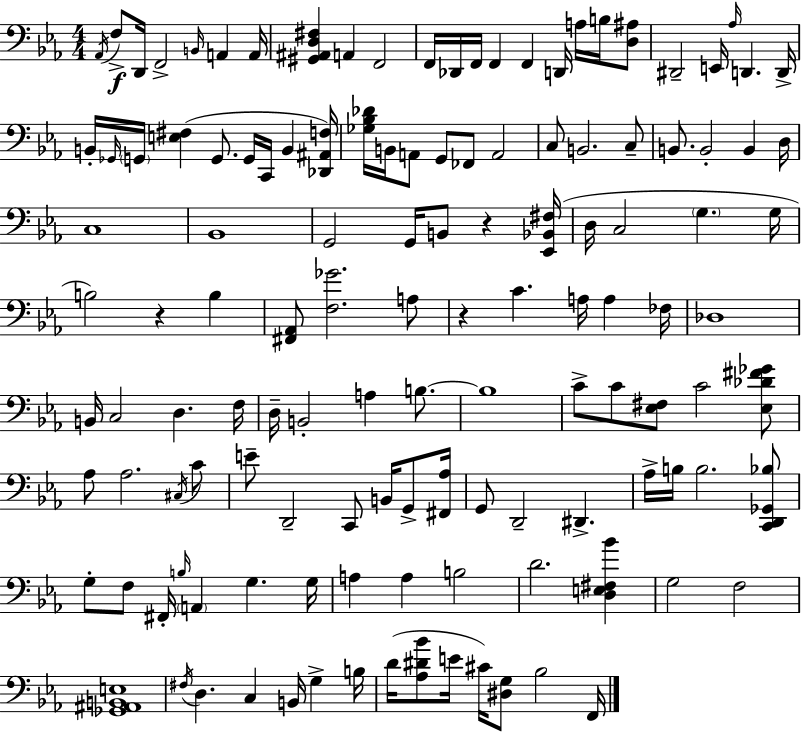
{
  \clef bass
  \numericTimeSignature
  \time 4/4
  \key ees \major
  \acciaccatura { aes,16 }\f f8-> d,16 f,2-> \grace { b,16 } a,4 a,16 | <gis, ais, d fis>4 a,4 f,2 | f,16 des,16 f,16 f,4 f,4 d,16 a16 b16 <d ais>8 | dis,2-- e,16 \grace { aes16 } d,4. d,16-> | \break b,16-. \grace { ges,16 } \parenthesize g,16 <e fis>4( g,8. g,16 c,16 b,4 <des, ais, f>16) | <ges bes des'>16 b,16 a,8 g,8 fes,8 a,2 | c8 b,2. c8-- | b,8. b,2-. b,4 d16 | \break c1 | bes,1 | g,2 g,16 b,8 r4 <ees, bes, fis>16( | d16 c2 \parenthesize g4. g16 | \break b2) r4 b4 | <fis, aes,>8 <f ges'>2. a8 | r4 c'4. a16 a4 fes16 | des1 | \break b,16 c2 d4. f16 | d16-- b,2-. a4 b8.~ | b1 | c'8-> c'8 <ees fis>8 c'2 <ees des' fis' ges'>8 | \break aes8 aes2. \acciaccatura { cis16 } c'8 | e'8-- d,2-- c,8 b,16 g,8-> <fis, aes>16 | g,8 d,2-- dis,4.-> | aes16-> b16 b2. <c, d, ges, bes>8 | \break g8-. f8 fis,16-. \grace { b16 } \parenthesize a,4 g4. g16 | a4 a4 b2 | d'2. <d e fis bes'>4 | g2 f2 | \break <ges, ais, b, e>1 | \acciaccatura { fis16 } d4. c4 b,16 g4-> b16 | d'16( <aes dis' bes'>8 e'16 cis'16) <dis g>8 bes2 f,16 | \bar "|."
}